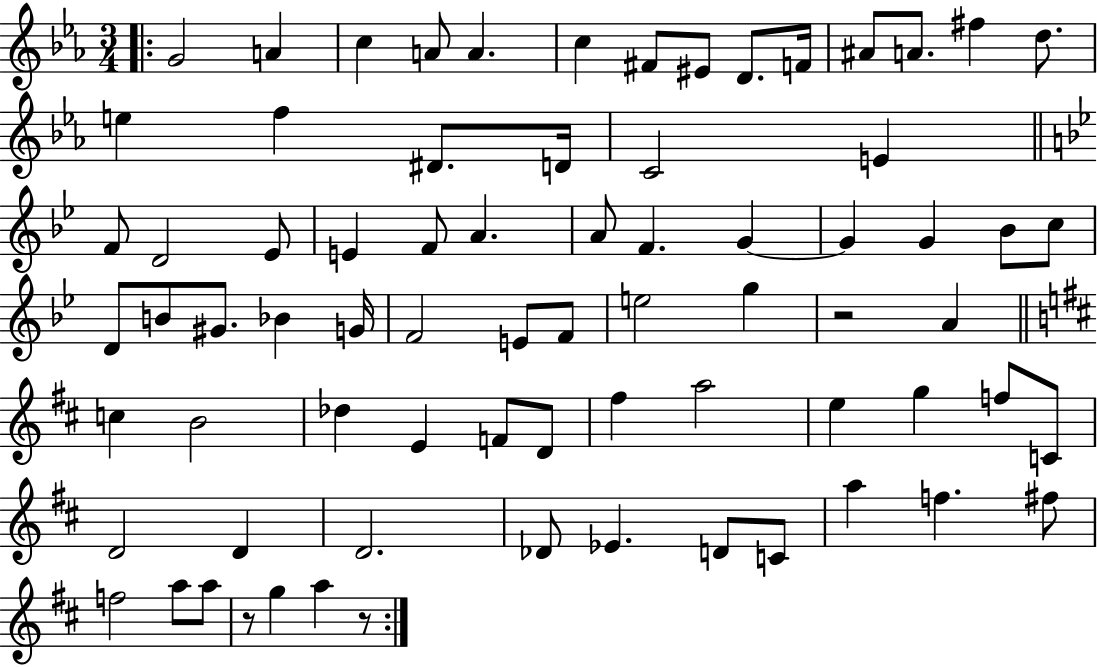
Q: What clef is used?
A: treble